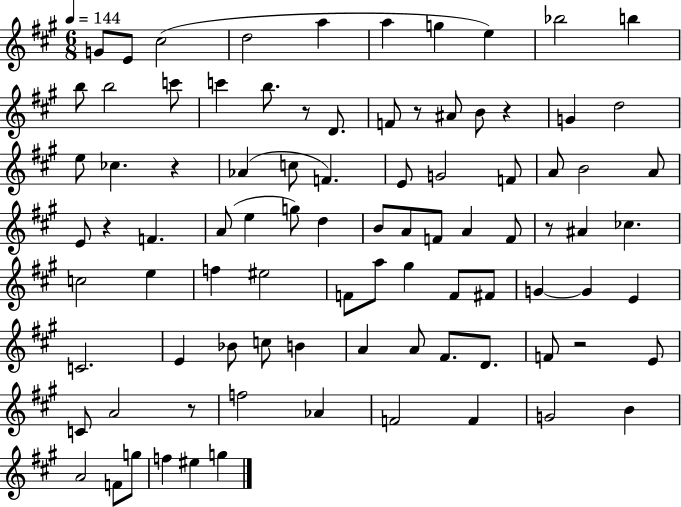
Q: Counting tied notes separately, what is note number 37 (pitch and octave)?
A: G5